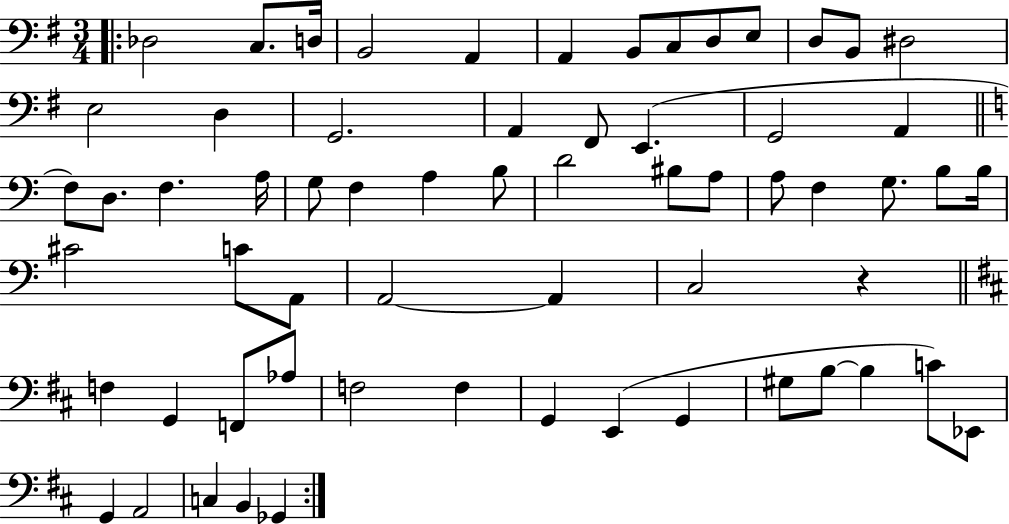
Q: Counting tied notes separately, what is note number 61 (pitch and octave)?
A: B2